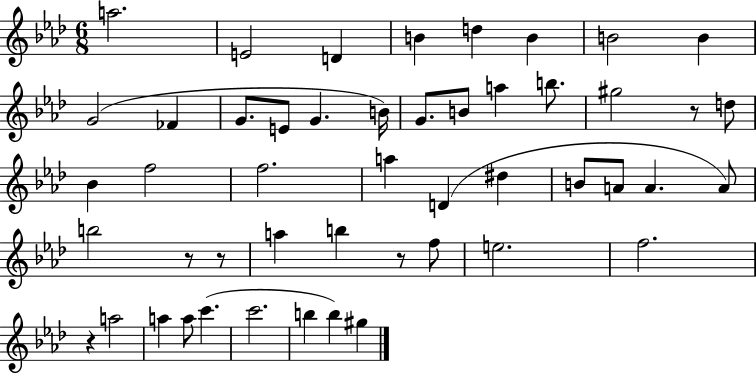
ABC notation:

X:1
T:
M:6/8
L:1/8
K:Ab
=a6 | =E4 =D2 | =B2 =d2 =B2 | =B4 =B2 |
(G4 _F2 | G3/2 =E G3 =B/2) | G3/2 =B =a2 =b3/2 | ^g4 z =d |
B2 f4 | f6 | =a2 (=D2 ^d2 | =B =A =A3 =A) |
=b4 z z | =a2 =b2 z f | =e6 | f6 |
z2 =a4 | =a2 =a (c'3 | c'6 | =b2 =b2) ^g2 |]